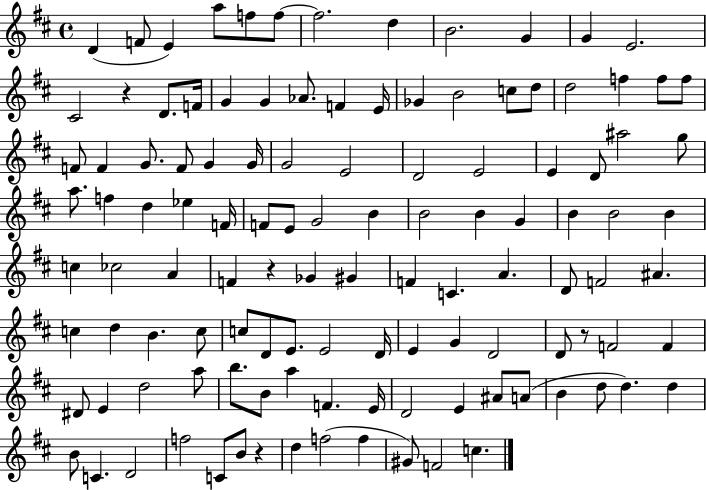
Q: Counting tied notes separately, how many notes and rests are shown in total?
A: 117